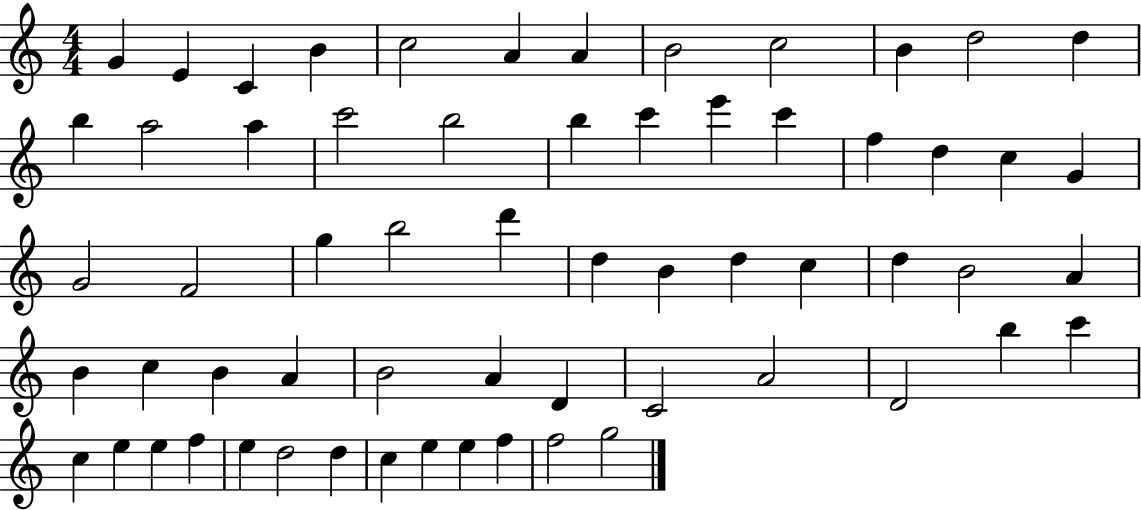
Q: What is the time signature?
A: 4/4